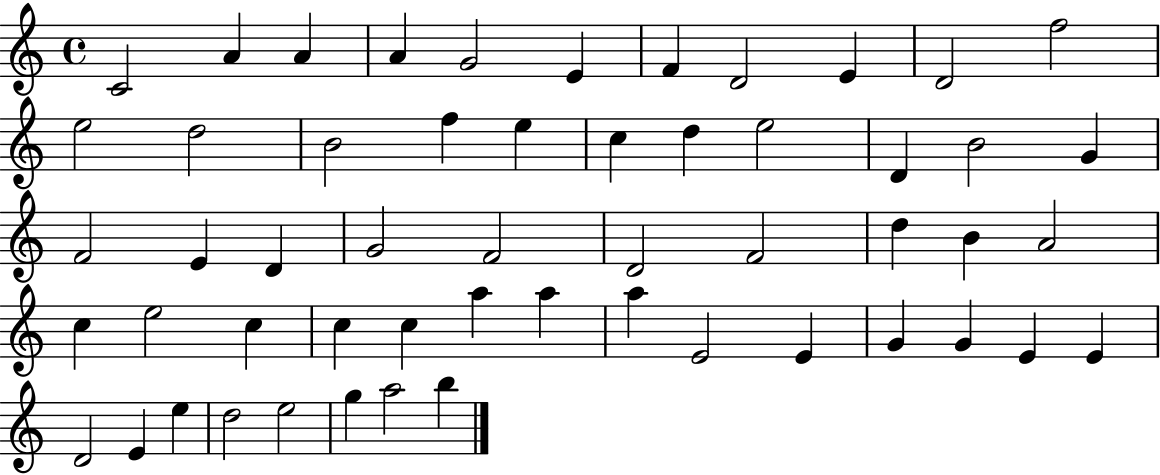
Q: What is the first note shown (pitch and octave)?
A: C4